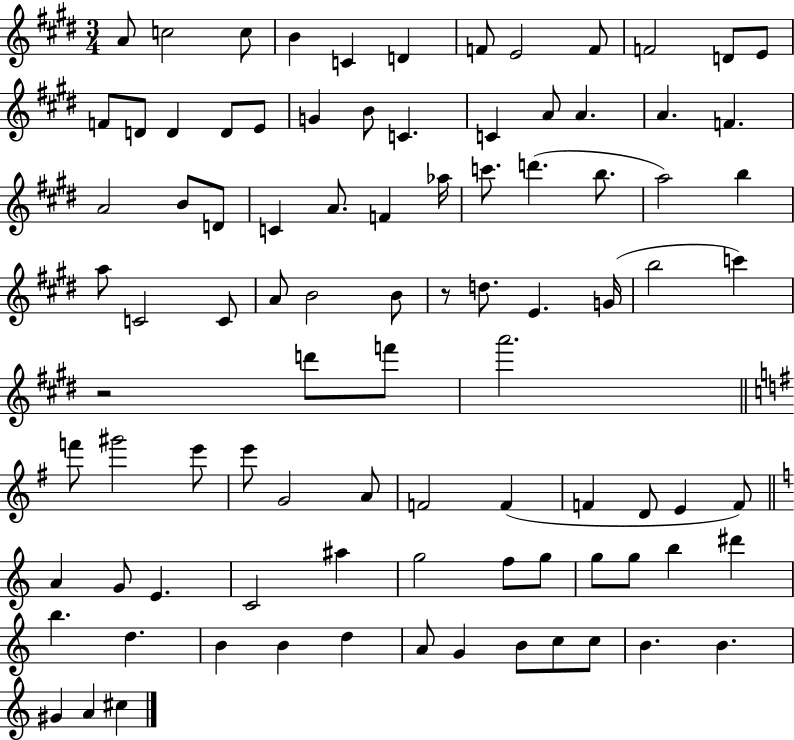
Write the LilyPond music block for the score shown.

{
  \clef treble
  \numericTimeSignature
  \time 3/4
  \key e \major
  a'8 c''2 c''8 | b'4 c'4 d'4 | f'8 e'2 f'8 | f'2 d'8 e'8 | \break f'8 d'8 d'4 d'8 e'8 | g'4 b'8 c'4. | c'4 a'8 a'4. | a'4. f'4. | \break a'2 b'8 d'8 | c'4 a'8. f'4 aes''16 | c'''8. d'''4.( b''8. | a''2) b''4 | \break a''8 c'2 c'8 | a'8 b'2 b'8 | r8 d''8. e'4. g'16( | b''2 c'''4) | \break r2 d'''8 f'''8 | a'''2. | \bar "||" \break \key g \major f'''8 gis'''2 e'''8 | e'''8 g'2 a'8 | f'2 f'4( | f'4 d'8 e'4 f'8) | \break \bar "||" \break \key a \minor a'4 g'8 e'4. | c'2 ais''4 | g''2 f''8 g''8 | g''8 g''8 b''4 dis'''4 | \break b''4. d''4. | b'4 b'4 d''4 | a'8 g'4 b'8 c''8 c''8 | b'4. b'4. | \break gis'4 a'4 cis''4 | \bar "|."
}